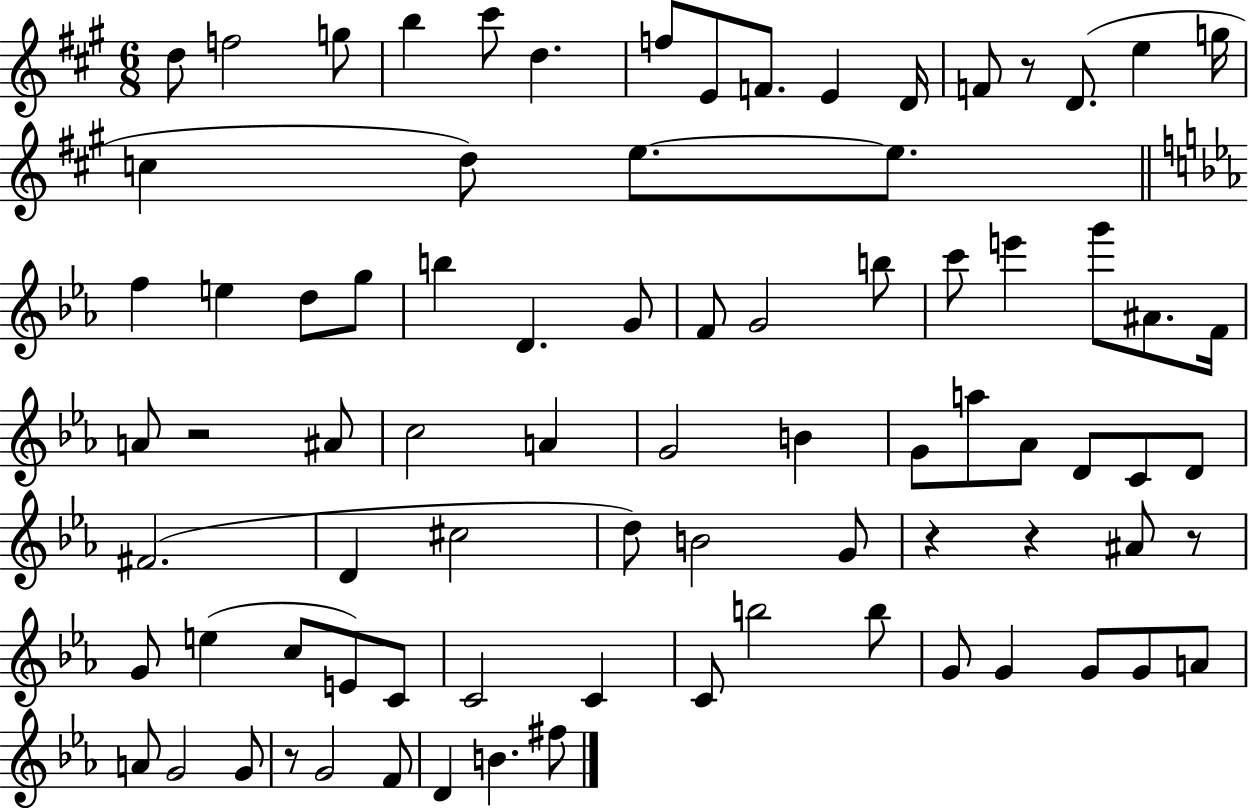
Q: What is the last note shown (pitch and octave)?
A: F#5